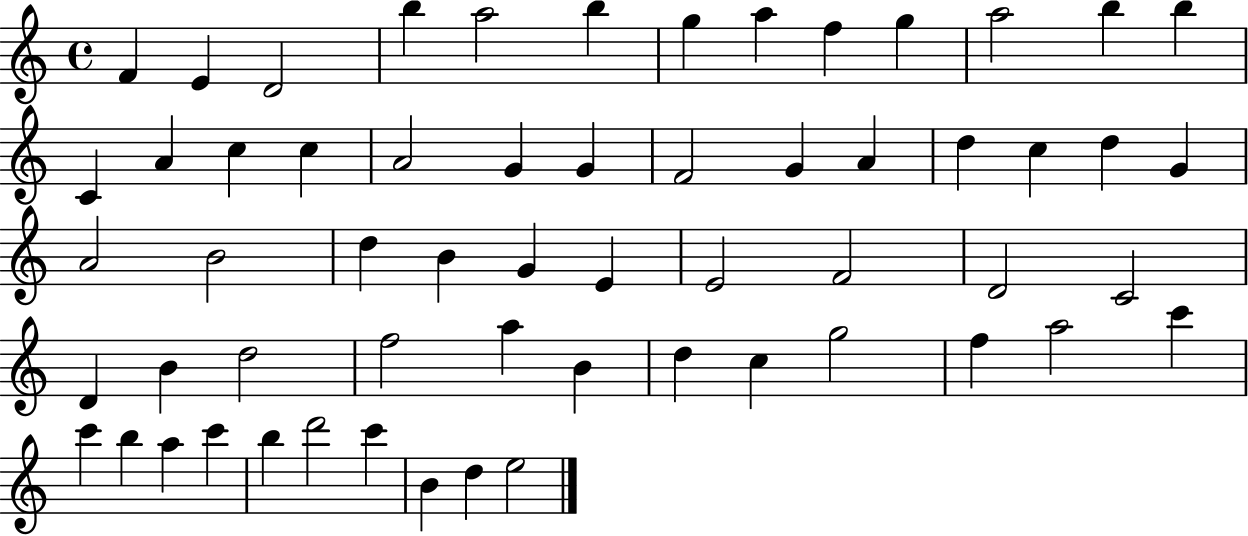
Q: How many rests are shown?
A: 0